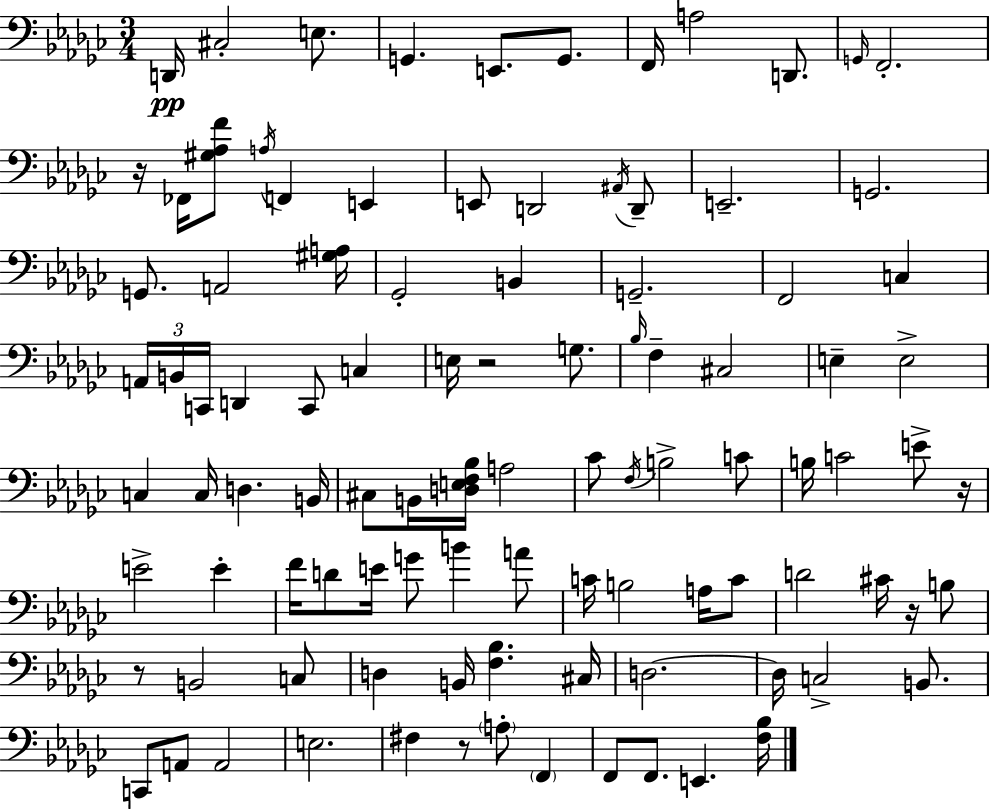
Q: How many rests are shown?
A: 6